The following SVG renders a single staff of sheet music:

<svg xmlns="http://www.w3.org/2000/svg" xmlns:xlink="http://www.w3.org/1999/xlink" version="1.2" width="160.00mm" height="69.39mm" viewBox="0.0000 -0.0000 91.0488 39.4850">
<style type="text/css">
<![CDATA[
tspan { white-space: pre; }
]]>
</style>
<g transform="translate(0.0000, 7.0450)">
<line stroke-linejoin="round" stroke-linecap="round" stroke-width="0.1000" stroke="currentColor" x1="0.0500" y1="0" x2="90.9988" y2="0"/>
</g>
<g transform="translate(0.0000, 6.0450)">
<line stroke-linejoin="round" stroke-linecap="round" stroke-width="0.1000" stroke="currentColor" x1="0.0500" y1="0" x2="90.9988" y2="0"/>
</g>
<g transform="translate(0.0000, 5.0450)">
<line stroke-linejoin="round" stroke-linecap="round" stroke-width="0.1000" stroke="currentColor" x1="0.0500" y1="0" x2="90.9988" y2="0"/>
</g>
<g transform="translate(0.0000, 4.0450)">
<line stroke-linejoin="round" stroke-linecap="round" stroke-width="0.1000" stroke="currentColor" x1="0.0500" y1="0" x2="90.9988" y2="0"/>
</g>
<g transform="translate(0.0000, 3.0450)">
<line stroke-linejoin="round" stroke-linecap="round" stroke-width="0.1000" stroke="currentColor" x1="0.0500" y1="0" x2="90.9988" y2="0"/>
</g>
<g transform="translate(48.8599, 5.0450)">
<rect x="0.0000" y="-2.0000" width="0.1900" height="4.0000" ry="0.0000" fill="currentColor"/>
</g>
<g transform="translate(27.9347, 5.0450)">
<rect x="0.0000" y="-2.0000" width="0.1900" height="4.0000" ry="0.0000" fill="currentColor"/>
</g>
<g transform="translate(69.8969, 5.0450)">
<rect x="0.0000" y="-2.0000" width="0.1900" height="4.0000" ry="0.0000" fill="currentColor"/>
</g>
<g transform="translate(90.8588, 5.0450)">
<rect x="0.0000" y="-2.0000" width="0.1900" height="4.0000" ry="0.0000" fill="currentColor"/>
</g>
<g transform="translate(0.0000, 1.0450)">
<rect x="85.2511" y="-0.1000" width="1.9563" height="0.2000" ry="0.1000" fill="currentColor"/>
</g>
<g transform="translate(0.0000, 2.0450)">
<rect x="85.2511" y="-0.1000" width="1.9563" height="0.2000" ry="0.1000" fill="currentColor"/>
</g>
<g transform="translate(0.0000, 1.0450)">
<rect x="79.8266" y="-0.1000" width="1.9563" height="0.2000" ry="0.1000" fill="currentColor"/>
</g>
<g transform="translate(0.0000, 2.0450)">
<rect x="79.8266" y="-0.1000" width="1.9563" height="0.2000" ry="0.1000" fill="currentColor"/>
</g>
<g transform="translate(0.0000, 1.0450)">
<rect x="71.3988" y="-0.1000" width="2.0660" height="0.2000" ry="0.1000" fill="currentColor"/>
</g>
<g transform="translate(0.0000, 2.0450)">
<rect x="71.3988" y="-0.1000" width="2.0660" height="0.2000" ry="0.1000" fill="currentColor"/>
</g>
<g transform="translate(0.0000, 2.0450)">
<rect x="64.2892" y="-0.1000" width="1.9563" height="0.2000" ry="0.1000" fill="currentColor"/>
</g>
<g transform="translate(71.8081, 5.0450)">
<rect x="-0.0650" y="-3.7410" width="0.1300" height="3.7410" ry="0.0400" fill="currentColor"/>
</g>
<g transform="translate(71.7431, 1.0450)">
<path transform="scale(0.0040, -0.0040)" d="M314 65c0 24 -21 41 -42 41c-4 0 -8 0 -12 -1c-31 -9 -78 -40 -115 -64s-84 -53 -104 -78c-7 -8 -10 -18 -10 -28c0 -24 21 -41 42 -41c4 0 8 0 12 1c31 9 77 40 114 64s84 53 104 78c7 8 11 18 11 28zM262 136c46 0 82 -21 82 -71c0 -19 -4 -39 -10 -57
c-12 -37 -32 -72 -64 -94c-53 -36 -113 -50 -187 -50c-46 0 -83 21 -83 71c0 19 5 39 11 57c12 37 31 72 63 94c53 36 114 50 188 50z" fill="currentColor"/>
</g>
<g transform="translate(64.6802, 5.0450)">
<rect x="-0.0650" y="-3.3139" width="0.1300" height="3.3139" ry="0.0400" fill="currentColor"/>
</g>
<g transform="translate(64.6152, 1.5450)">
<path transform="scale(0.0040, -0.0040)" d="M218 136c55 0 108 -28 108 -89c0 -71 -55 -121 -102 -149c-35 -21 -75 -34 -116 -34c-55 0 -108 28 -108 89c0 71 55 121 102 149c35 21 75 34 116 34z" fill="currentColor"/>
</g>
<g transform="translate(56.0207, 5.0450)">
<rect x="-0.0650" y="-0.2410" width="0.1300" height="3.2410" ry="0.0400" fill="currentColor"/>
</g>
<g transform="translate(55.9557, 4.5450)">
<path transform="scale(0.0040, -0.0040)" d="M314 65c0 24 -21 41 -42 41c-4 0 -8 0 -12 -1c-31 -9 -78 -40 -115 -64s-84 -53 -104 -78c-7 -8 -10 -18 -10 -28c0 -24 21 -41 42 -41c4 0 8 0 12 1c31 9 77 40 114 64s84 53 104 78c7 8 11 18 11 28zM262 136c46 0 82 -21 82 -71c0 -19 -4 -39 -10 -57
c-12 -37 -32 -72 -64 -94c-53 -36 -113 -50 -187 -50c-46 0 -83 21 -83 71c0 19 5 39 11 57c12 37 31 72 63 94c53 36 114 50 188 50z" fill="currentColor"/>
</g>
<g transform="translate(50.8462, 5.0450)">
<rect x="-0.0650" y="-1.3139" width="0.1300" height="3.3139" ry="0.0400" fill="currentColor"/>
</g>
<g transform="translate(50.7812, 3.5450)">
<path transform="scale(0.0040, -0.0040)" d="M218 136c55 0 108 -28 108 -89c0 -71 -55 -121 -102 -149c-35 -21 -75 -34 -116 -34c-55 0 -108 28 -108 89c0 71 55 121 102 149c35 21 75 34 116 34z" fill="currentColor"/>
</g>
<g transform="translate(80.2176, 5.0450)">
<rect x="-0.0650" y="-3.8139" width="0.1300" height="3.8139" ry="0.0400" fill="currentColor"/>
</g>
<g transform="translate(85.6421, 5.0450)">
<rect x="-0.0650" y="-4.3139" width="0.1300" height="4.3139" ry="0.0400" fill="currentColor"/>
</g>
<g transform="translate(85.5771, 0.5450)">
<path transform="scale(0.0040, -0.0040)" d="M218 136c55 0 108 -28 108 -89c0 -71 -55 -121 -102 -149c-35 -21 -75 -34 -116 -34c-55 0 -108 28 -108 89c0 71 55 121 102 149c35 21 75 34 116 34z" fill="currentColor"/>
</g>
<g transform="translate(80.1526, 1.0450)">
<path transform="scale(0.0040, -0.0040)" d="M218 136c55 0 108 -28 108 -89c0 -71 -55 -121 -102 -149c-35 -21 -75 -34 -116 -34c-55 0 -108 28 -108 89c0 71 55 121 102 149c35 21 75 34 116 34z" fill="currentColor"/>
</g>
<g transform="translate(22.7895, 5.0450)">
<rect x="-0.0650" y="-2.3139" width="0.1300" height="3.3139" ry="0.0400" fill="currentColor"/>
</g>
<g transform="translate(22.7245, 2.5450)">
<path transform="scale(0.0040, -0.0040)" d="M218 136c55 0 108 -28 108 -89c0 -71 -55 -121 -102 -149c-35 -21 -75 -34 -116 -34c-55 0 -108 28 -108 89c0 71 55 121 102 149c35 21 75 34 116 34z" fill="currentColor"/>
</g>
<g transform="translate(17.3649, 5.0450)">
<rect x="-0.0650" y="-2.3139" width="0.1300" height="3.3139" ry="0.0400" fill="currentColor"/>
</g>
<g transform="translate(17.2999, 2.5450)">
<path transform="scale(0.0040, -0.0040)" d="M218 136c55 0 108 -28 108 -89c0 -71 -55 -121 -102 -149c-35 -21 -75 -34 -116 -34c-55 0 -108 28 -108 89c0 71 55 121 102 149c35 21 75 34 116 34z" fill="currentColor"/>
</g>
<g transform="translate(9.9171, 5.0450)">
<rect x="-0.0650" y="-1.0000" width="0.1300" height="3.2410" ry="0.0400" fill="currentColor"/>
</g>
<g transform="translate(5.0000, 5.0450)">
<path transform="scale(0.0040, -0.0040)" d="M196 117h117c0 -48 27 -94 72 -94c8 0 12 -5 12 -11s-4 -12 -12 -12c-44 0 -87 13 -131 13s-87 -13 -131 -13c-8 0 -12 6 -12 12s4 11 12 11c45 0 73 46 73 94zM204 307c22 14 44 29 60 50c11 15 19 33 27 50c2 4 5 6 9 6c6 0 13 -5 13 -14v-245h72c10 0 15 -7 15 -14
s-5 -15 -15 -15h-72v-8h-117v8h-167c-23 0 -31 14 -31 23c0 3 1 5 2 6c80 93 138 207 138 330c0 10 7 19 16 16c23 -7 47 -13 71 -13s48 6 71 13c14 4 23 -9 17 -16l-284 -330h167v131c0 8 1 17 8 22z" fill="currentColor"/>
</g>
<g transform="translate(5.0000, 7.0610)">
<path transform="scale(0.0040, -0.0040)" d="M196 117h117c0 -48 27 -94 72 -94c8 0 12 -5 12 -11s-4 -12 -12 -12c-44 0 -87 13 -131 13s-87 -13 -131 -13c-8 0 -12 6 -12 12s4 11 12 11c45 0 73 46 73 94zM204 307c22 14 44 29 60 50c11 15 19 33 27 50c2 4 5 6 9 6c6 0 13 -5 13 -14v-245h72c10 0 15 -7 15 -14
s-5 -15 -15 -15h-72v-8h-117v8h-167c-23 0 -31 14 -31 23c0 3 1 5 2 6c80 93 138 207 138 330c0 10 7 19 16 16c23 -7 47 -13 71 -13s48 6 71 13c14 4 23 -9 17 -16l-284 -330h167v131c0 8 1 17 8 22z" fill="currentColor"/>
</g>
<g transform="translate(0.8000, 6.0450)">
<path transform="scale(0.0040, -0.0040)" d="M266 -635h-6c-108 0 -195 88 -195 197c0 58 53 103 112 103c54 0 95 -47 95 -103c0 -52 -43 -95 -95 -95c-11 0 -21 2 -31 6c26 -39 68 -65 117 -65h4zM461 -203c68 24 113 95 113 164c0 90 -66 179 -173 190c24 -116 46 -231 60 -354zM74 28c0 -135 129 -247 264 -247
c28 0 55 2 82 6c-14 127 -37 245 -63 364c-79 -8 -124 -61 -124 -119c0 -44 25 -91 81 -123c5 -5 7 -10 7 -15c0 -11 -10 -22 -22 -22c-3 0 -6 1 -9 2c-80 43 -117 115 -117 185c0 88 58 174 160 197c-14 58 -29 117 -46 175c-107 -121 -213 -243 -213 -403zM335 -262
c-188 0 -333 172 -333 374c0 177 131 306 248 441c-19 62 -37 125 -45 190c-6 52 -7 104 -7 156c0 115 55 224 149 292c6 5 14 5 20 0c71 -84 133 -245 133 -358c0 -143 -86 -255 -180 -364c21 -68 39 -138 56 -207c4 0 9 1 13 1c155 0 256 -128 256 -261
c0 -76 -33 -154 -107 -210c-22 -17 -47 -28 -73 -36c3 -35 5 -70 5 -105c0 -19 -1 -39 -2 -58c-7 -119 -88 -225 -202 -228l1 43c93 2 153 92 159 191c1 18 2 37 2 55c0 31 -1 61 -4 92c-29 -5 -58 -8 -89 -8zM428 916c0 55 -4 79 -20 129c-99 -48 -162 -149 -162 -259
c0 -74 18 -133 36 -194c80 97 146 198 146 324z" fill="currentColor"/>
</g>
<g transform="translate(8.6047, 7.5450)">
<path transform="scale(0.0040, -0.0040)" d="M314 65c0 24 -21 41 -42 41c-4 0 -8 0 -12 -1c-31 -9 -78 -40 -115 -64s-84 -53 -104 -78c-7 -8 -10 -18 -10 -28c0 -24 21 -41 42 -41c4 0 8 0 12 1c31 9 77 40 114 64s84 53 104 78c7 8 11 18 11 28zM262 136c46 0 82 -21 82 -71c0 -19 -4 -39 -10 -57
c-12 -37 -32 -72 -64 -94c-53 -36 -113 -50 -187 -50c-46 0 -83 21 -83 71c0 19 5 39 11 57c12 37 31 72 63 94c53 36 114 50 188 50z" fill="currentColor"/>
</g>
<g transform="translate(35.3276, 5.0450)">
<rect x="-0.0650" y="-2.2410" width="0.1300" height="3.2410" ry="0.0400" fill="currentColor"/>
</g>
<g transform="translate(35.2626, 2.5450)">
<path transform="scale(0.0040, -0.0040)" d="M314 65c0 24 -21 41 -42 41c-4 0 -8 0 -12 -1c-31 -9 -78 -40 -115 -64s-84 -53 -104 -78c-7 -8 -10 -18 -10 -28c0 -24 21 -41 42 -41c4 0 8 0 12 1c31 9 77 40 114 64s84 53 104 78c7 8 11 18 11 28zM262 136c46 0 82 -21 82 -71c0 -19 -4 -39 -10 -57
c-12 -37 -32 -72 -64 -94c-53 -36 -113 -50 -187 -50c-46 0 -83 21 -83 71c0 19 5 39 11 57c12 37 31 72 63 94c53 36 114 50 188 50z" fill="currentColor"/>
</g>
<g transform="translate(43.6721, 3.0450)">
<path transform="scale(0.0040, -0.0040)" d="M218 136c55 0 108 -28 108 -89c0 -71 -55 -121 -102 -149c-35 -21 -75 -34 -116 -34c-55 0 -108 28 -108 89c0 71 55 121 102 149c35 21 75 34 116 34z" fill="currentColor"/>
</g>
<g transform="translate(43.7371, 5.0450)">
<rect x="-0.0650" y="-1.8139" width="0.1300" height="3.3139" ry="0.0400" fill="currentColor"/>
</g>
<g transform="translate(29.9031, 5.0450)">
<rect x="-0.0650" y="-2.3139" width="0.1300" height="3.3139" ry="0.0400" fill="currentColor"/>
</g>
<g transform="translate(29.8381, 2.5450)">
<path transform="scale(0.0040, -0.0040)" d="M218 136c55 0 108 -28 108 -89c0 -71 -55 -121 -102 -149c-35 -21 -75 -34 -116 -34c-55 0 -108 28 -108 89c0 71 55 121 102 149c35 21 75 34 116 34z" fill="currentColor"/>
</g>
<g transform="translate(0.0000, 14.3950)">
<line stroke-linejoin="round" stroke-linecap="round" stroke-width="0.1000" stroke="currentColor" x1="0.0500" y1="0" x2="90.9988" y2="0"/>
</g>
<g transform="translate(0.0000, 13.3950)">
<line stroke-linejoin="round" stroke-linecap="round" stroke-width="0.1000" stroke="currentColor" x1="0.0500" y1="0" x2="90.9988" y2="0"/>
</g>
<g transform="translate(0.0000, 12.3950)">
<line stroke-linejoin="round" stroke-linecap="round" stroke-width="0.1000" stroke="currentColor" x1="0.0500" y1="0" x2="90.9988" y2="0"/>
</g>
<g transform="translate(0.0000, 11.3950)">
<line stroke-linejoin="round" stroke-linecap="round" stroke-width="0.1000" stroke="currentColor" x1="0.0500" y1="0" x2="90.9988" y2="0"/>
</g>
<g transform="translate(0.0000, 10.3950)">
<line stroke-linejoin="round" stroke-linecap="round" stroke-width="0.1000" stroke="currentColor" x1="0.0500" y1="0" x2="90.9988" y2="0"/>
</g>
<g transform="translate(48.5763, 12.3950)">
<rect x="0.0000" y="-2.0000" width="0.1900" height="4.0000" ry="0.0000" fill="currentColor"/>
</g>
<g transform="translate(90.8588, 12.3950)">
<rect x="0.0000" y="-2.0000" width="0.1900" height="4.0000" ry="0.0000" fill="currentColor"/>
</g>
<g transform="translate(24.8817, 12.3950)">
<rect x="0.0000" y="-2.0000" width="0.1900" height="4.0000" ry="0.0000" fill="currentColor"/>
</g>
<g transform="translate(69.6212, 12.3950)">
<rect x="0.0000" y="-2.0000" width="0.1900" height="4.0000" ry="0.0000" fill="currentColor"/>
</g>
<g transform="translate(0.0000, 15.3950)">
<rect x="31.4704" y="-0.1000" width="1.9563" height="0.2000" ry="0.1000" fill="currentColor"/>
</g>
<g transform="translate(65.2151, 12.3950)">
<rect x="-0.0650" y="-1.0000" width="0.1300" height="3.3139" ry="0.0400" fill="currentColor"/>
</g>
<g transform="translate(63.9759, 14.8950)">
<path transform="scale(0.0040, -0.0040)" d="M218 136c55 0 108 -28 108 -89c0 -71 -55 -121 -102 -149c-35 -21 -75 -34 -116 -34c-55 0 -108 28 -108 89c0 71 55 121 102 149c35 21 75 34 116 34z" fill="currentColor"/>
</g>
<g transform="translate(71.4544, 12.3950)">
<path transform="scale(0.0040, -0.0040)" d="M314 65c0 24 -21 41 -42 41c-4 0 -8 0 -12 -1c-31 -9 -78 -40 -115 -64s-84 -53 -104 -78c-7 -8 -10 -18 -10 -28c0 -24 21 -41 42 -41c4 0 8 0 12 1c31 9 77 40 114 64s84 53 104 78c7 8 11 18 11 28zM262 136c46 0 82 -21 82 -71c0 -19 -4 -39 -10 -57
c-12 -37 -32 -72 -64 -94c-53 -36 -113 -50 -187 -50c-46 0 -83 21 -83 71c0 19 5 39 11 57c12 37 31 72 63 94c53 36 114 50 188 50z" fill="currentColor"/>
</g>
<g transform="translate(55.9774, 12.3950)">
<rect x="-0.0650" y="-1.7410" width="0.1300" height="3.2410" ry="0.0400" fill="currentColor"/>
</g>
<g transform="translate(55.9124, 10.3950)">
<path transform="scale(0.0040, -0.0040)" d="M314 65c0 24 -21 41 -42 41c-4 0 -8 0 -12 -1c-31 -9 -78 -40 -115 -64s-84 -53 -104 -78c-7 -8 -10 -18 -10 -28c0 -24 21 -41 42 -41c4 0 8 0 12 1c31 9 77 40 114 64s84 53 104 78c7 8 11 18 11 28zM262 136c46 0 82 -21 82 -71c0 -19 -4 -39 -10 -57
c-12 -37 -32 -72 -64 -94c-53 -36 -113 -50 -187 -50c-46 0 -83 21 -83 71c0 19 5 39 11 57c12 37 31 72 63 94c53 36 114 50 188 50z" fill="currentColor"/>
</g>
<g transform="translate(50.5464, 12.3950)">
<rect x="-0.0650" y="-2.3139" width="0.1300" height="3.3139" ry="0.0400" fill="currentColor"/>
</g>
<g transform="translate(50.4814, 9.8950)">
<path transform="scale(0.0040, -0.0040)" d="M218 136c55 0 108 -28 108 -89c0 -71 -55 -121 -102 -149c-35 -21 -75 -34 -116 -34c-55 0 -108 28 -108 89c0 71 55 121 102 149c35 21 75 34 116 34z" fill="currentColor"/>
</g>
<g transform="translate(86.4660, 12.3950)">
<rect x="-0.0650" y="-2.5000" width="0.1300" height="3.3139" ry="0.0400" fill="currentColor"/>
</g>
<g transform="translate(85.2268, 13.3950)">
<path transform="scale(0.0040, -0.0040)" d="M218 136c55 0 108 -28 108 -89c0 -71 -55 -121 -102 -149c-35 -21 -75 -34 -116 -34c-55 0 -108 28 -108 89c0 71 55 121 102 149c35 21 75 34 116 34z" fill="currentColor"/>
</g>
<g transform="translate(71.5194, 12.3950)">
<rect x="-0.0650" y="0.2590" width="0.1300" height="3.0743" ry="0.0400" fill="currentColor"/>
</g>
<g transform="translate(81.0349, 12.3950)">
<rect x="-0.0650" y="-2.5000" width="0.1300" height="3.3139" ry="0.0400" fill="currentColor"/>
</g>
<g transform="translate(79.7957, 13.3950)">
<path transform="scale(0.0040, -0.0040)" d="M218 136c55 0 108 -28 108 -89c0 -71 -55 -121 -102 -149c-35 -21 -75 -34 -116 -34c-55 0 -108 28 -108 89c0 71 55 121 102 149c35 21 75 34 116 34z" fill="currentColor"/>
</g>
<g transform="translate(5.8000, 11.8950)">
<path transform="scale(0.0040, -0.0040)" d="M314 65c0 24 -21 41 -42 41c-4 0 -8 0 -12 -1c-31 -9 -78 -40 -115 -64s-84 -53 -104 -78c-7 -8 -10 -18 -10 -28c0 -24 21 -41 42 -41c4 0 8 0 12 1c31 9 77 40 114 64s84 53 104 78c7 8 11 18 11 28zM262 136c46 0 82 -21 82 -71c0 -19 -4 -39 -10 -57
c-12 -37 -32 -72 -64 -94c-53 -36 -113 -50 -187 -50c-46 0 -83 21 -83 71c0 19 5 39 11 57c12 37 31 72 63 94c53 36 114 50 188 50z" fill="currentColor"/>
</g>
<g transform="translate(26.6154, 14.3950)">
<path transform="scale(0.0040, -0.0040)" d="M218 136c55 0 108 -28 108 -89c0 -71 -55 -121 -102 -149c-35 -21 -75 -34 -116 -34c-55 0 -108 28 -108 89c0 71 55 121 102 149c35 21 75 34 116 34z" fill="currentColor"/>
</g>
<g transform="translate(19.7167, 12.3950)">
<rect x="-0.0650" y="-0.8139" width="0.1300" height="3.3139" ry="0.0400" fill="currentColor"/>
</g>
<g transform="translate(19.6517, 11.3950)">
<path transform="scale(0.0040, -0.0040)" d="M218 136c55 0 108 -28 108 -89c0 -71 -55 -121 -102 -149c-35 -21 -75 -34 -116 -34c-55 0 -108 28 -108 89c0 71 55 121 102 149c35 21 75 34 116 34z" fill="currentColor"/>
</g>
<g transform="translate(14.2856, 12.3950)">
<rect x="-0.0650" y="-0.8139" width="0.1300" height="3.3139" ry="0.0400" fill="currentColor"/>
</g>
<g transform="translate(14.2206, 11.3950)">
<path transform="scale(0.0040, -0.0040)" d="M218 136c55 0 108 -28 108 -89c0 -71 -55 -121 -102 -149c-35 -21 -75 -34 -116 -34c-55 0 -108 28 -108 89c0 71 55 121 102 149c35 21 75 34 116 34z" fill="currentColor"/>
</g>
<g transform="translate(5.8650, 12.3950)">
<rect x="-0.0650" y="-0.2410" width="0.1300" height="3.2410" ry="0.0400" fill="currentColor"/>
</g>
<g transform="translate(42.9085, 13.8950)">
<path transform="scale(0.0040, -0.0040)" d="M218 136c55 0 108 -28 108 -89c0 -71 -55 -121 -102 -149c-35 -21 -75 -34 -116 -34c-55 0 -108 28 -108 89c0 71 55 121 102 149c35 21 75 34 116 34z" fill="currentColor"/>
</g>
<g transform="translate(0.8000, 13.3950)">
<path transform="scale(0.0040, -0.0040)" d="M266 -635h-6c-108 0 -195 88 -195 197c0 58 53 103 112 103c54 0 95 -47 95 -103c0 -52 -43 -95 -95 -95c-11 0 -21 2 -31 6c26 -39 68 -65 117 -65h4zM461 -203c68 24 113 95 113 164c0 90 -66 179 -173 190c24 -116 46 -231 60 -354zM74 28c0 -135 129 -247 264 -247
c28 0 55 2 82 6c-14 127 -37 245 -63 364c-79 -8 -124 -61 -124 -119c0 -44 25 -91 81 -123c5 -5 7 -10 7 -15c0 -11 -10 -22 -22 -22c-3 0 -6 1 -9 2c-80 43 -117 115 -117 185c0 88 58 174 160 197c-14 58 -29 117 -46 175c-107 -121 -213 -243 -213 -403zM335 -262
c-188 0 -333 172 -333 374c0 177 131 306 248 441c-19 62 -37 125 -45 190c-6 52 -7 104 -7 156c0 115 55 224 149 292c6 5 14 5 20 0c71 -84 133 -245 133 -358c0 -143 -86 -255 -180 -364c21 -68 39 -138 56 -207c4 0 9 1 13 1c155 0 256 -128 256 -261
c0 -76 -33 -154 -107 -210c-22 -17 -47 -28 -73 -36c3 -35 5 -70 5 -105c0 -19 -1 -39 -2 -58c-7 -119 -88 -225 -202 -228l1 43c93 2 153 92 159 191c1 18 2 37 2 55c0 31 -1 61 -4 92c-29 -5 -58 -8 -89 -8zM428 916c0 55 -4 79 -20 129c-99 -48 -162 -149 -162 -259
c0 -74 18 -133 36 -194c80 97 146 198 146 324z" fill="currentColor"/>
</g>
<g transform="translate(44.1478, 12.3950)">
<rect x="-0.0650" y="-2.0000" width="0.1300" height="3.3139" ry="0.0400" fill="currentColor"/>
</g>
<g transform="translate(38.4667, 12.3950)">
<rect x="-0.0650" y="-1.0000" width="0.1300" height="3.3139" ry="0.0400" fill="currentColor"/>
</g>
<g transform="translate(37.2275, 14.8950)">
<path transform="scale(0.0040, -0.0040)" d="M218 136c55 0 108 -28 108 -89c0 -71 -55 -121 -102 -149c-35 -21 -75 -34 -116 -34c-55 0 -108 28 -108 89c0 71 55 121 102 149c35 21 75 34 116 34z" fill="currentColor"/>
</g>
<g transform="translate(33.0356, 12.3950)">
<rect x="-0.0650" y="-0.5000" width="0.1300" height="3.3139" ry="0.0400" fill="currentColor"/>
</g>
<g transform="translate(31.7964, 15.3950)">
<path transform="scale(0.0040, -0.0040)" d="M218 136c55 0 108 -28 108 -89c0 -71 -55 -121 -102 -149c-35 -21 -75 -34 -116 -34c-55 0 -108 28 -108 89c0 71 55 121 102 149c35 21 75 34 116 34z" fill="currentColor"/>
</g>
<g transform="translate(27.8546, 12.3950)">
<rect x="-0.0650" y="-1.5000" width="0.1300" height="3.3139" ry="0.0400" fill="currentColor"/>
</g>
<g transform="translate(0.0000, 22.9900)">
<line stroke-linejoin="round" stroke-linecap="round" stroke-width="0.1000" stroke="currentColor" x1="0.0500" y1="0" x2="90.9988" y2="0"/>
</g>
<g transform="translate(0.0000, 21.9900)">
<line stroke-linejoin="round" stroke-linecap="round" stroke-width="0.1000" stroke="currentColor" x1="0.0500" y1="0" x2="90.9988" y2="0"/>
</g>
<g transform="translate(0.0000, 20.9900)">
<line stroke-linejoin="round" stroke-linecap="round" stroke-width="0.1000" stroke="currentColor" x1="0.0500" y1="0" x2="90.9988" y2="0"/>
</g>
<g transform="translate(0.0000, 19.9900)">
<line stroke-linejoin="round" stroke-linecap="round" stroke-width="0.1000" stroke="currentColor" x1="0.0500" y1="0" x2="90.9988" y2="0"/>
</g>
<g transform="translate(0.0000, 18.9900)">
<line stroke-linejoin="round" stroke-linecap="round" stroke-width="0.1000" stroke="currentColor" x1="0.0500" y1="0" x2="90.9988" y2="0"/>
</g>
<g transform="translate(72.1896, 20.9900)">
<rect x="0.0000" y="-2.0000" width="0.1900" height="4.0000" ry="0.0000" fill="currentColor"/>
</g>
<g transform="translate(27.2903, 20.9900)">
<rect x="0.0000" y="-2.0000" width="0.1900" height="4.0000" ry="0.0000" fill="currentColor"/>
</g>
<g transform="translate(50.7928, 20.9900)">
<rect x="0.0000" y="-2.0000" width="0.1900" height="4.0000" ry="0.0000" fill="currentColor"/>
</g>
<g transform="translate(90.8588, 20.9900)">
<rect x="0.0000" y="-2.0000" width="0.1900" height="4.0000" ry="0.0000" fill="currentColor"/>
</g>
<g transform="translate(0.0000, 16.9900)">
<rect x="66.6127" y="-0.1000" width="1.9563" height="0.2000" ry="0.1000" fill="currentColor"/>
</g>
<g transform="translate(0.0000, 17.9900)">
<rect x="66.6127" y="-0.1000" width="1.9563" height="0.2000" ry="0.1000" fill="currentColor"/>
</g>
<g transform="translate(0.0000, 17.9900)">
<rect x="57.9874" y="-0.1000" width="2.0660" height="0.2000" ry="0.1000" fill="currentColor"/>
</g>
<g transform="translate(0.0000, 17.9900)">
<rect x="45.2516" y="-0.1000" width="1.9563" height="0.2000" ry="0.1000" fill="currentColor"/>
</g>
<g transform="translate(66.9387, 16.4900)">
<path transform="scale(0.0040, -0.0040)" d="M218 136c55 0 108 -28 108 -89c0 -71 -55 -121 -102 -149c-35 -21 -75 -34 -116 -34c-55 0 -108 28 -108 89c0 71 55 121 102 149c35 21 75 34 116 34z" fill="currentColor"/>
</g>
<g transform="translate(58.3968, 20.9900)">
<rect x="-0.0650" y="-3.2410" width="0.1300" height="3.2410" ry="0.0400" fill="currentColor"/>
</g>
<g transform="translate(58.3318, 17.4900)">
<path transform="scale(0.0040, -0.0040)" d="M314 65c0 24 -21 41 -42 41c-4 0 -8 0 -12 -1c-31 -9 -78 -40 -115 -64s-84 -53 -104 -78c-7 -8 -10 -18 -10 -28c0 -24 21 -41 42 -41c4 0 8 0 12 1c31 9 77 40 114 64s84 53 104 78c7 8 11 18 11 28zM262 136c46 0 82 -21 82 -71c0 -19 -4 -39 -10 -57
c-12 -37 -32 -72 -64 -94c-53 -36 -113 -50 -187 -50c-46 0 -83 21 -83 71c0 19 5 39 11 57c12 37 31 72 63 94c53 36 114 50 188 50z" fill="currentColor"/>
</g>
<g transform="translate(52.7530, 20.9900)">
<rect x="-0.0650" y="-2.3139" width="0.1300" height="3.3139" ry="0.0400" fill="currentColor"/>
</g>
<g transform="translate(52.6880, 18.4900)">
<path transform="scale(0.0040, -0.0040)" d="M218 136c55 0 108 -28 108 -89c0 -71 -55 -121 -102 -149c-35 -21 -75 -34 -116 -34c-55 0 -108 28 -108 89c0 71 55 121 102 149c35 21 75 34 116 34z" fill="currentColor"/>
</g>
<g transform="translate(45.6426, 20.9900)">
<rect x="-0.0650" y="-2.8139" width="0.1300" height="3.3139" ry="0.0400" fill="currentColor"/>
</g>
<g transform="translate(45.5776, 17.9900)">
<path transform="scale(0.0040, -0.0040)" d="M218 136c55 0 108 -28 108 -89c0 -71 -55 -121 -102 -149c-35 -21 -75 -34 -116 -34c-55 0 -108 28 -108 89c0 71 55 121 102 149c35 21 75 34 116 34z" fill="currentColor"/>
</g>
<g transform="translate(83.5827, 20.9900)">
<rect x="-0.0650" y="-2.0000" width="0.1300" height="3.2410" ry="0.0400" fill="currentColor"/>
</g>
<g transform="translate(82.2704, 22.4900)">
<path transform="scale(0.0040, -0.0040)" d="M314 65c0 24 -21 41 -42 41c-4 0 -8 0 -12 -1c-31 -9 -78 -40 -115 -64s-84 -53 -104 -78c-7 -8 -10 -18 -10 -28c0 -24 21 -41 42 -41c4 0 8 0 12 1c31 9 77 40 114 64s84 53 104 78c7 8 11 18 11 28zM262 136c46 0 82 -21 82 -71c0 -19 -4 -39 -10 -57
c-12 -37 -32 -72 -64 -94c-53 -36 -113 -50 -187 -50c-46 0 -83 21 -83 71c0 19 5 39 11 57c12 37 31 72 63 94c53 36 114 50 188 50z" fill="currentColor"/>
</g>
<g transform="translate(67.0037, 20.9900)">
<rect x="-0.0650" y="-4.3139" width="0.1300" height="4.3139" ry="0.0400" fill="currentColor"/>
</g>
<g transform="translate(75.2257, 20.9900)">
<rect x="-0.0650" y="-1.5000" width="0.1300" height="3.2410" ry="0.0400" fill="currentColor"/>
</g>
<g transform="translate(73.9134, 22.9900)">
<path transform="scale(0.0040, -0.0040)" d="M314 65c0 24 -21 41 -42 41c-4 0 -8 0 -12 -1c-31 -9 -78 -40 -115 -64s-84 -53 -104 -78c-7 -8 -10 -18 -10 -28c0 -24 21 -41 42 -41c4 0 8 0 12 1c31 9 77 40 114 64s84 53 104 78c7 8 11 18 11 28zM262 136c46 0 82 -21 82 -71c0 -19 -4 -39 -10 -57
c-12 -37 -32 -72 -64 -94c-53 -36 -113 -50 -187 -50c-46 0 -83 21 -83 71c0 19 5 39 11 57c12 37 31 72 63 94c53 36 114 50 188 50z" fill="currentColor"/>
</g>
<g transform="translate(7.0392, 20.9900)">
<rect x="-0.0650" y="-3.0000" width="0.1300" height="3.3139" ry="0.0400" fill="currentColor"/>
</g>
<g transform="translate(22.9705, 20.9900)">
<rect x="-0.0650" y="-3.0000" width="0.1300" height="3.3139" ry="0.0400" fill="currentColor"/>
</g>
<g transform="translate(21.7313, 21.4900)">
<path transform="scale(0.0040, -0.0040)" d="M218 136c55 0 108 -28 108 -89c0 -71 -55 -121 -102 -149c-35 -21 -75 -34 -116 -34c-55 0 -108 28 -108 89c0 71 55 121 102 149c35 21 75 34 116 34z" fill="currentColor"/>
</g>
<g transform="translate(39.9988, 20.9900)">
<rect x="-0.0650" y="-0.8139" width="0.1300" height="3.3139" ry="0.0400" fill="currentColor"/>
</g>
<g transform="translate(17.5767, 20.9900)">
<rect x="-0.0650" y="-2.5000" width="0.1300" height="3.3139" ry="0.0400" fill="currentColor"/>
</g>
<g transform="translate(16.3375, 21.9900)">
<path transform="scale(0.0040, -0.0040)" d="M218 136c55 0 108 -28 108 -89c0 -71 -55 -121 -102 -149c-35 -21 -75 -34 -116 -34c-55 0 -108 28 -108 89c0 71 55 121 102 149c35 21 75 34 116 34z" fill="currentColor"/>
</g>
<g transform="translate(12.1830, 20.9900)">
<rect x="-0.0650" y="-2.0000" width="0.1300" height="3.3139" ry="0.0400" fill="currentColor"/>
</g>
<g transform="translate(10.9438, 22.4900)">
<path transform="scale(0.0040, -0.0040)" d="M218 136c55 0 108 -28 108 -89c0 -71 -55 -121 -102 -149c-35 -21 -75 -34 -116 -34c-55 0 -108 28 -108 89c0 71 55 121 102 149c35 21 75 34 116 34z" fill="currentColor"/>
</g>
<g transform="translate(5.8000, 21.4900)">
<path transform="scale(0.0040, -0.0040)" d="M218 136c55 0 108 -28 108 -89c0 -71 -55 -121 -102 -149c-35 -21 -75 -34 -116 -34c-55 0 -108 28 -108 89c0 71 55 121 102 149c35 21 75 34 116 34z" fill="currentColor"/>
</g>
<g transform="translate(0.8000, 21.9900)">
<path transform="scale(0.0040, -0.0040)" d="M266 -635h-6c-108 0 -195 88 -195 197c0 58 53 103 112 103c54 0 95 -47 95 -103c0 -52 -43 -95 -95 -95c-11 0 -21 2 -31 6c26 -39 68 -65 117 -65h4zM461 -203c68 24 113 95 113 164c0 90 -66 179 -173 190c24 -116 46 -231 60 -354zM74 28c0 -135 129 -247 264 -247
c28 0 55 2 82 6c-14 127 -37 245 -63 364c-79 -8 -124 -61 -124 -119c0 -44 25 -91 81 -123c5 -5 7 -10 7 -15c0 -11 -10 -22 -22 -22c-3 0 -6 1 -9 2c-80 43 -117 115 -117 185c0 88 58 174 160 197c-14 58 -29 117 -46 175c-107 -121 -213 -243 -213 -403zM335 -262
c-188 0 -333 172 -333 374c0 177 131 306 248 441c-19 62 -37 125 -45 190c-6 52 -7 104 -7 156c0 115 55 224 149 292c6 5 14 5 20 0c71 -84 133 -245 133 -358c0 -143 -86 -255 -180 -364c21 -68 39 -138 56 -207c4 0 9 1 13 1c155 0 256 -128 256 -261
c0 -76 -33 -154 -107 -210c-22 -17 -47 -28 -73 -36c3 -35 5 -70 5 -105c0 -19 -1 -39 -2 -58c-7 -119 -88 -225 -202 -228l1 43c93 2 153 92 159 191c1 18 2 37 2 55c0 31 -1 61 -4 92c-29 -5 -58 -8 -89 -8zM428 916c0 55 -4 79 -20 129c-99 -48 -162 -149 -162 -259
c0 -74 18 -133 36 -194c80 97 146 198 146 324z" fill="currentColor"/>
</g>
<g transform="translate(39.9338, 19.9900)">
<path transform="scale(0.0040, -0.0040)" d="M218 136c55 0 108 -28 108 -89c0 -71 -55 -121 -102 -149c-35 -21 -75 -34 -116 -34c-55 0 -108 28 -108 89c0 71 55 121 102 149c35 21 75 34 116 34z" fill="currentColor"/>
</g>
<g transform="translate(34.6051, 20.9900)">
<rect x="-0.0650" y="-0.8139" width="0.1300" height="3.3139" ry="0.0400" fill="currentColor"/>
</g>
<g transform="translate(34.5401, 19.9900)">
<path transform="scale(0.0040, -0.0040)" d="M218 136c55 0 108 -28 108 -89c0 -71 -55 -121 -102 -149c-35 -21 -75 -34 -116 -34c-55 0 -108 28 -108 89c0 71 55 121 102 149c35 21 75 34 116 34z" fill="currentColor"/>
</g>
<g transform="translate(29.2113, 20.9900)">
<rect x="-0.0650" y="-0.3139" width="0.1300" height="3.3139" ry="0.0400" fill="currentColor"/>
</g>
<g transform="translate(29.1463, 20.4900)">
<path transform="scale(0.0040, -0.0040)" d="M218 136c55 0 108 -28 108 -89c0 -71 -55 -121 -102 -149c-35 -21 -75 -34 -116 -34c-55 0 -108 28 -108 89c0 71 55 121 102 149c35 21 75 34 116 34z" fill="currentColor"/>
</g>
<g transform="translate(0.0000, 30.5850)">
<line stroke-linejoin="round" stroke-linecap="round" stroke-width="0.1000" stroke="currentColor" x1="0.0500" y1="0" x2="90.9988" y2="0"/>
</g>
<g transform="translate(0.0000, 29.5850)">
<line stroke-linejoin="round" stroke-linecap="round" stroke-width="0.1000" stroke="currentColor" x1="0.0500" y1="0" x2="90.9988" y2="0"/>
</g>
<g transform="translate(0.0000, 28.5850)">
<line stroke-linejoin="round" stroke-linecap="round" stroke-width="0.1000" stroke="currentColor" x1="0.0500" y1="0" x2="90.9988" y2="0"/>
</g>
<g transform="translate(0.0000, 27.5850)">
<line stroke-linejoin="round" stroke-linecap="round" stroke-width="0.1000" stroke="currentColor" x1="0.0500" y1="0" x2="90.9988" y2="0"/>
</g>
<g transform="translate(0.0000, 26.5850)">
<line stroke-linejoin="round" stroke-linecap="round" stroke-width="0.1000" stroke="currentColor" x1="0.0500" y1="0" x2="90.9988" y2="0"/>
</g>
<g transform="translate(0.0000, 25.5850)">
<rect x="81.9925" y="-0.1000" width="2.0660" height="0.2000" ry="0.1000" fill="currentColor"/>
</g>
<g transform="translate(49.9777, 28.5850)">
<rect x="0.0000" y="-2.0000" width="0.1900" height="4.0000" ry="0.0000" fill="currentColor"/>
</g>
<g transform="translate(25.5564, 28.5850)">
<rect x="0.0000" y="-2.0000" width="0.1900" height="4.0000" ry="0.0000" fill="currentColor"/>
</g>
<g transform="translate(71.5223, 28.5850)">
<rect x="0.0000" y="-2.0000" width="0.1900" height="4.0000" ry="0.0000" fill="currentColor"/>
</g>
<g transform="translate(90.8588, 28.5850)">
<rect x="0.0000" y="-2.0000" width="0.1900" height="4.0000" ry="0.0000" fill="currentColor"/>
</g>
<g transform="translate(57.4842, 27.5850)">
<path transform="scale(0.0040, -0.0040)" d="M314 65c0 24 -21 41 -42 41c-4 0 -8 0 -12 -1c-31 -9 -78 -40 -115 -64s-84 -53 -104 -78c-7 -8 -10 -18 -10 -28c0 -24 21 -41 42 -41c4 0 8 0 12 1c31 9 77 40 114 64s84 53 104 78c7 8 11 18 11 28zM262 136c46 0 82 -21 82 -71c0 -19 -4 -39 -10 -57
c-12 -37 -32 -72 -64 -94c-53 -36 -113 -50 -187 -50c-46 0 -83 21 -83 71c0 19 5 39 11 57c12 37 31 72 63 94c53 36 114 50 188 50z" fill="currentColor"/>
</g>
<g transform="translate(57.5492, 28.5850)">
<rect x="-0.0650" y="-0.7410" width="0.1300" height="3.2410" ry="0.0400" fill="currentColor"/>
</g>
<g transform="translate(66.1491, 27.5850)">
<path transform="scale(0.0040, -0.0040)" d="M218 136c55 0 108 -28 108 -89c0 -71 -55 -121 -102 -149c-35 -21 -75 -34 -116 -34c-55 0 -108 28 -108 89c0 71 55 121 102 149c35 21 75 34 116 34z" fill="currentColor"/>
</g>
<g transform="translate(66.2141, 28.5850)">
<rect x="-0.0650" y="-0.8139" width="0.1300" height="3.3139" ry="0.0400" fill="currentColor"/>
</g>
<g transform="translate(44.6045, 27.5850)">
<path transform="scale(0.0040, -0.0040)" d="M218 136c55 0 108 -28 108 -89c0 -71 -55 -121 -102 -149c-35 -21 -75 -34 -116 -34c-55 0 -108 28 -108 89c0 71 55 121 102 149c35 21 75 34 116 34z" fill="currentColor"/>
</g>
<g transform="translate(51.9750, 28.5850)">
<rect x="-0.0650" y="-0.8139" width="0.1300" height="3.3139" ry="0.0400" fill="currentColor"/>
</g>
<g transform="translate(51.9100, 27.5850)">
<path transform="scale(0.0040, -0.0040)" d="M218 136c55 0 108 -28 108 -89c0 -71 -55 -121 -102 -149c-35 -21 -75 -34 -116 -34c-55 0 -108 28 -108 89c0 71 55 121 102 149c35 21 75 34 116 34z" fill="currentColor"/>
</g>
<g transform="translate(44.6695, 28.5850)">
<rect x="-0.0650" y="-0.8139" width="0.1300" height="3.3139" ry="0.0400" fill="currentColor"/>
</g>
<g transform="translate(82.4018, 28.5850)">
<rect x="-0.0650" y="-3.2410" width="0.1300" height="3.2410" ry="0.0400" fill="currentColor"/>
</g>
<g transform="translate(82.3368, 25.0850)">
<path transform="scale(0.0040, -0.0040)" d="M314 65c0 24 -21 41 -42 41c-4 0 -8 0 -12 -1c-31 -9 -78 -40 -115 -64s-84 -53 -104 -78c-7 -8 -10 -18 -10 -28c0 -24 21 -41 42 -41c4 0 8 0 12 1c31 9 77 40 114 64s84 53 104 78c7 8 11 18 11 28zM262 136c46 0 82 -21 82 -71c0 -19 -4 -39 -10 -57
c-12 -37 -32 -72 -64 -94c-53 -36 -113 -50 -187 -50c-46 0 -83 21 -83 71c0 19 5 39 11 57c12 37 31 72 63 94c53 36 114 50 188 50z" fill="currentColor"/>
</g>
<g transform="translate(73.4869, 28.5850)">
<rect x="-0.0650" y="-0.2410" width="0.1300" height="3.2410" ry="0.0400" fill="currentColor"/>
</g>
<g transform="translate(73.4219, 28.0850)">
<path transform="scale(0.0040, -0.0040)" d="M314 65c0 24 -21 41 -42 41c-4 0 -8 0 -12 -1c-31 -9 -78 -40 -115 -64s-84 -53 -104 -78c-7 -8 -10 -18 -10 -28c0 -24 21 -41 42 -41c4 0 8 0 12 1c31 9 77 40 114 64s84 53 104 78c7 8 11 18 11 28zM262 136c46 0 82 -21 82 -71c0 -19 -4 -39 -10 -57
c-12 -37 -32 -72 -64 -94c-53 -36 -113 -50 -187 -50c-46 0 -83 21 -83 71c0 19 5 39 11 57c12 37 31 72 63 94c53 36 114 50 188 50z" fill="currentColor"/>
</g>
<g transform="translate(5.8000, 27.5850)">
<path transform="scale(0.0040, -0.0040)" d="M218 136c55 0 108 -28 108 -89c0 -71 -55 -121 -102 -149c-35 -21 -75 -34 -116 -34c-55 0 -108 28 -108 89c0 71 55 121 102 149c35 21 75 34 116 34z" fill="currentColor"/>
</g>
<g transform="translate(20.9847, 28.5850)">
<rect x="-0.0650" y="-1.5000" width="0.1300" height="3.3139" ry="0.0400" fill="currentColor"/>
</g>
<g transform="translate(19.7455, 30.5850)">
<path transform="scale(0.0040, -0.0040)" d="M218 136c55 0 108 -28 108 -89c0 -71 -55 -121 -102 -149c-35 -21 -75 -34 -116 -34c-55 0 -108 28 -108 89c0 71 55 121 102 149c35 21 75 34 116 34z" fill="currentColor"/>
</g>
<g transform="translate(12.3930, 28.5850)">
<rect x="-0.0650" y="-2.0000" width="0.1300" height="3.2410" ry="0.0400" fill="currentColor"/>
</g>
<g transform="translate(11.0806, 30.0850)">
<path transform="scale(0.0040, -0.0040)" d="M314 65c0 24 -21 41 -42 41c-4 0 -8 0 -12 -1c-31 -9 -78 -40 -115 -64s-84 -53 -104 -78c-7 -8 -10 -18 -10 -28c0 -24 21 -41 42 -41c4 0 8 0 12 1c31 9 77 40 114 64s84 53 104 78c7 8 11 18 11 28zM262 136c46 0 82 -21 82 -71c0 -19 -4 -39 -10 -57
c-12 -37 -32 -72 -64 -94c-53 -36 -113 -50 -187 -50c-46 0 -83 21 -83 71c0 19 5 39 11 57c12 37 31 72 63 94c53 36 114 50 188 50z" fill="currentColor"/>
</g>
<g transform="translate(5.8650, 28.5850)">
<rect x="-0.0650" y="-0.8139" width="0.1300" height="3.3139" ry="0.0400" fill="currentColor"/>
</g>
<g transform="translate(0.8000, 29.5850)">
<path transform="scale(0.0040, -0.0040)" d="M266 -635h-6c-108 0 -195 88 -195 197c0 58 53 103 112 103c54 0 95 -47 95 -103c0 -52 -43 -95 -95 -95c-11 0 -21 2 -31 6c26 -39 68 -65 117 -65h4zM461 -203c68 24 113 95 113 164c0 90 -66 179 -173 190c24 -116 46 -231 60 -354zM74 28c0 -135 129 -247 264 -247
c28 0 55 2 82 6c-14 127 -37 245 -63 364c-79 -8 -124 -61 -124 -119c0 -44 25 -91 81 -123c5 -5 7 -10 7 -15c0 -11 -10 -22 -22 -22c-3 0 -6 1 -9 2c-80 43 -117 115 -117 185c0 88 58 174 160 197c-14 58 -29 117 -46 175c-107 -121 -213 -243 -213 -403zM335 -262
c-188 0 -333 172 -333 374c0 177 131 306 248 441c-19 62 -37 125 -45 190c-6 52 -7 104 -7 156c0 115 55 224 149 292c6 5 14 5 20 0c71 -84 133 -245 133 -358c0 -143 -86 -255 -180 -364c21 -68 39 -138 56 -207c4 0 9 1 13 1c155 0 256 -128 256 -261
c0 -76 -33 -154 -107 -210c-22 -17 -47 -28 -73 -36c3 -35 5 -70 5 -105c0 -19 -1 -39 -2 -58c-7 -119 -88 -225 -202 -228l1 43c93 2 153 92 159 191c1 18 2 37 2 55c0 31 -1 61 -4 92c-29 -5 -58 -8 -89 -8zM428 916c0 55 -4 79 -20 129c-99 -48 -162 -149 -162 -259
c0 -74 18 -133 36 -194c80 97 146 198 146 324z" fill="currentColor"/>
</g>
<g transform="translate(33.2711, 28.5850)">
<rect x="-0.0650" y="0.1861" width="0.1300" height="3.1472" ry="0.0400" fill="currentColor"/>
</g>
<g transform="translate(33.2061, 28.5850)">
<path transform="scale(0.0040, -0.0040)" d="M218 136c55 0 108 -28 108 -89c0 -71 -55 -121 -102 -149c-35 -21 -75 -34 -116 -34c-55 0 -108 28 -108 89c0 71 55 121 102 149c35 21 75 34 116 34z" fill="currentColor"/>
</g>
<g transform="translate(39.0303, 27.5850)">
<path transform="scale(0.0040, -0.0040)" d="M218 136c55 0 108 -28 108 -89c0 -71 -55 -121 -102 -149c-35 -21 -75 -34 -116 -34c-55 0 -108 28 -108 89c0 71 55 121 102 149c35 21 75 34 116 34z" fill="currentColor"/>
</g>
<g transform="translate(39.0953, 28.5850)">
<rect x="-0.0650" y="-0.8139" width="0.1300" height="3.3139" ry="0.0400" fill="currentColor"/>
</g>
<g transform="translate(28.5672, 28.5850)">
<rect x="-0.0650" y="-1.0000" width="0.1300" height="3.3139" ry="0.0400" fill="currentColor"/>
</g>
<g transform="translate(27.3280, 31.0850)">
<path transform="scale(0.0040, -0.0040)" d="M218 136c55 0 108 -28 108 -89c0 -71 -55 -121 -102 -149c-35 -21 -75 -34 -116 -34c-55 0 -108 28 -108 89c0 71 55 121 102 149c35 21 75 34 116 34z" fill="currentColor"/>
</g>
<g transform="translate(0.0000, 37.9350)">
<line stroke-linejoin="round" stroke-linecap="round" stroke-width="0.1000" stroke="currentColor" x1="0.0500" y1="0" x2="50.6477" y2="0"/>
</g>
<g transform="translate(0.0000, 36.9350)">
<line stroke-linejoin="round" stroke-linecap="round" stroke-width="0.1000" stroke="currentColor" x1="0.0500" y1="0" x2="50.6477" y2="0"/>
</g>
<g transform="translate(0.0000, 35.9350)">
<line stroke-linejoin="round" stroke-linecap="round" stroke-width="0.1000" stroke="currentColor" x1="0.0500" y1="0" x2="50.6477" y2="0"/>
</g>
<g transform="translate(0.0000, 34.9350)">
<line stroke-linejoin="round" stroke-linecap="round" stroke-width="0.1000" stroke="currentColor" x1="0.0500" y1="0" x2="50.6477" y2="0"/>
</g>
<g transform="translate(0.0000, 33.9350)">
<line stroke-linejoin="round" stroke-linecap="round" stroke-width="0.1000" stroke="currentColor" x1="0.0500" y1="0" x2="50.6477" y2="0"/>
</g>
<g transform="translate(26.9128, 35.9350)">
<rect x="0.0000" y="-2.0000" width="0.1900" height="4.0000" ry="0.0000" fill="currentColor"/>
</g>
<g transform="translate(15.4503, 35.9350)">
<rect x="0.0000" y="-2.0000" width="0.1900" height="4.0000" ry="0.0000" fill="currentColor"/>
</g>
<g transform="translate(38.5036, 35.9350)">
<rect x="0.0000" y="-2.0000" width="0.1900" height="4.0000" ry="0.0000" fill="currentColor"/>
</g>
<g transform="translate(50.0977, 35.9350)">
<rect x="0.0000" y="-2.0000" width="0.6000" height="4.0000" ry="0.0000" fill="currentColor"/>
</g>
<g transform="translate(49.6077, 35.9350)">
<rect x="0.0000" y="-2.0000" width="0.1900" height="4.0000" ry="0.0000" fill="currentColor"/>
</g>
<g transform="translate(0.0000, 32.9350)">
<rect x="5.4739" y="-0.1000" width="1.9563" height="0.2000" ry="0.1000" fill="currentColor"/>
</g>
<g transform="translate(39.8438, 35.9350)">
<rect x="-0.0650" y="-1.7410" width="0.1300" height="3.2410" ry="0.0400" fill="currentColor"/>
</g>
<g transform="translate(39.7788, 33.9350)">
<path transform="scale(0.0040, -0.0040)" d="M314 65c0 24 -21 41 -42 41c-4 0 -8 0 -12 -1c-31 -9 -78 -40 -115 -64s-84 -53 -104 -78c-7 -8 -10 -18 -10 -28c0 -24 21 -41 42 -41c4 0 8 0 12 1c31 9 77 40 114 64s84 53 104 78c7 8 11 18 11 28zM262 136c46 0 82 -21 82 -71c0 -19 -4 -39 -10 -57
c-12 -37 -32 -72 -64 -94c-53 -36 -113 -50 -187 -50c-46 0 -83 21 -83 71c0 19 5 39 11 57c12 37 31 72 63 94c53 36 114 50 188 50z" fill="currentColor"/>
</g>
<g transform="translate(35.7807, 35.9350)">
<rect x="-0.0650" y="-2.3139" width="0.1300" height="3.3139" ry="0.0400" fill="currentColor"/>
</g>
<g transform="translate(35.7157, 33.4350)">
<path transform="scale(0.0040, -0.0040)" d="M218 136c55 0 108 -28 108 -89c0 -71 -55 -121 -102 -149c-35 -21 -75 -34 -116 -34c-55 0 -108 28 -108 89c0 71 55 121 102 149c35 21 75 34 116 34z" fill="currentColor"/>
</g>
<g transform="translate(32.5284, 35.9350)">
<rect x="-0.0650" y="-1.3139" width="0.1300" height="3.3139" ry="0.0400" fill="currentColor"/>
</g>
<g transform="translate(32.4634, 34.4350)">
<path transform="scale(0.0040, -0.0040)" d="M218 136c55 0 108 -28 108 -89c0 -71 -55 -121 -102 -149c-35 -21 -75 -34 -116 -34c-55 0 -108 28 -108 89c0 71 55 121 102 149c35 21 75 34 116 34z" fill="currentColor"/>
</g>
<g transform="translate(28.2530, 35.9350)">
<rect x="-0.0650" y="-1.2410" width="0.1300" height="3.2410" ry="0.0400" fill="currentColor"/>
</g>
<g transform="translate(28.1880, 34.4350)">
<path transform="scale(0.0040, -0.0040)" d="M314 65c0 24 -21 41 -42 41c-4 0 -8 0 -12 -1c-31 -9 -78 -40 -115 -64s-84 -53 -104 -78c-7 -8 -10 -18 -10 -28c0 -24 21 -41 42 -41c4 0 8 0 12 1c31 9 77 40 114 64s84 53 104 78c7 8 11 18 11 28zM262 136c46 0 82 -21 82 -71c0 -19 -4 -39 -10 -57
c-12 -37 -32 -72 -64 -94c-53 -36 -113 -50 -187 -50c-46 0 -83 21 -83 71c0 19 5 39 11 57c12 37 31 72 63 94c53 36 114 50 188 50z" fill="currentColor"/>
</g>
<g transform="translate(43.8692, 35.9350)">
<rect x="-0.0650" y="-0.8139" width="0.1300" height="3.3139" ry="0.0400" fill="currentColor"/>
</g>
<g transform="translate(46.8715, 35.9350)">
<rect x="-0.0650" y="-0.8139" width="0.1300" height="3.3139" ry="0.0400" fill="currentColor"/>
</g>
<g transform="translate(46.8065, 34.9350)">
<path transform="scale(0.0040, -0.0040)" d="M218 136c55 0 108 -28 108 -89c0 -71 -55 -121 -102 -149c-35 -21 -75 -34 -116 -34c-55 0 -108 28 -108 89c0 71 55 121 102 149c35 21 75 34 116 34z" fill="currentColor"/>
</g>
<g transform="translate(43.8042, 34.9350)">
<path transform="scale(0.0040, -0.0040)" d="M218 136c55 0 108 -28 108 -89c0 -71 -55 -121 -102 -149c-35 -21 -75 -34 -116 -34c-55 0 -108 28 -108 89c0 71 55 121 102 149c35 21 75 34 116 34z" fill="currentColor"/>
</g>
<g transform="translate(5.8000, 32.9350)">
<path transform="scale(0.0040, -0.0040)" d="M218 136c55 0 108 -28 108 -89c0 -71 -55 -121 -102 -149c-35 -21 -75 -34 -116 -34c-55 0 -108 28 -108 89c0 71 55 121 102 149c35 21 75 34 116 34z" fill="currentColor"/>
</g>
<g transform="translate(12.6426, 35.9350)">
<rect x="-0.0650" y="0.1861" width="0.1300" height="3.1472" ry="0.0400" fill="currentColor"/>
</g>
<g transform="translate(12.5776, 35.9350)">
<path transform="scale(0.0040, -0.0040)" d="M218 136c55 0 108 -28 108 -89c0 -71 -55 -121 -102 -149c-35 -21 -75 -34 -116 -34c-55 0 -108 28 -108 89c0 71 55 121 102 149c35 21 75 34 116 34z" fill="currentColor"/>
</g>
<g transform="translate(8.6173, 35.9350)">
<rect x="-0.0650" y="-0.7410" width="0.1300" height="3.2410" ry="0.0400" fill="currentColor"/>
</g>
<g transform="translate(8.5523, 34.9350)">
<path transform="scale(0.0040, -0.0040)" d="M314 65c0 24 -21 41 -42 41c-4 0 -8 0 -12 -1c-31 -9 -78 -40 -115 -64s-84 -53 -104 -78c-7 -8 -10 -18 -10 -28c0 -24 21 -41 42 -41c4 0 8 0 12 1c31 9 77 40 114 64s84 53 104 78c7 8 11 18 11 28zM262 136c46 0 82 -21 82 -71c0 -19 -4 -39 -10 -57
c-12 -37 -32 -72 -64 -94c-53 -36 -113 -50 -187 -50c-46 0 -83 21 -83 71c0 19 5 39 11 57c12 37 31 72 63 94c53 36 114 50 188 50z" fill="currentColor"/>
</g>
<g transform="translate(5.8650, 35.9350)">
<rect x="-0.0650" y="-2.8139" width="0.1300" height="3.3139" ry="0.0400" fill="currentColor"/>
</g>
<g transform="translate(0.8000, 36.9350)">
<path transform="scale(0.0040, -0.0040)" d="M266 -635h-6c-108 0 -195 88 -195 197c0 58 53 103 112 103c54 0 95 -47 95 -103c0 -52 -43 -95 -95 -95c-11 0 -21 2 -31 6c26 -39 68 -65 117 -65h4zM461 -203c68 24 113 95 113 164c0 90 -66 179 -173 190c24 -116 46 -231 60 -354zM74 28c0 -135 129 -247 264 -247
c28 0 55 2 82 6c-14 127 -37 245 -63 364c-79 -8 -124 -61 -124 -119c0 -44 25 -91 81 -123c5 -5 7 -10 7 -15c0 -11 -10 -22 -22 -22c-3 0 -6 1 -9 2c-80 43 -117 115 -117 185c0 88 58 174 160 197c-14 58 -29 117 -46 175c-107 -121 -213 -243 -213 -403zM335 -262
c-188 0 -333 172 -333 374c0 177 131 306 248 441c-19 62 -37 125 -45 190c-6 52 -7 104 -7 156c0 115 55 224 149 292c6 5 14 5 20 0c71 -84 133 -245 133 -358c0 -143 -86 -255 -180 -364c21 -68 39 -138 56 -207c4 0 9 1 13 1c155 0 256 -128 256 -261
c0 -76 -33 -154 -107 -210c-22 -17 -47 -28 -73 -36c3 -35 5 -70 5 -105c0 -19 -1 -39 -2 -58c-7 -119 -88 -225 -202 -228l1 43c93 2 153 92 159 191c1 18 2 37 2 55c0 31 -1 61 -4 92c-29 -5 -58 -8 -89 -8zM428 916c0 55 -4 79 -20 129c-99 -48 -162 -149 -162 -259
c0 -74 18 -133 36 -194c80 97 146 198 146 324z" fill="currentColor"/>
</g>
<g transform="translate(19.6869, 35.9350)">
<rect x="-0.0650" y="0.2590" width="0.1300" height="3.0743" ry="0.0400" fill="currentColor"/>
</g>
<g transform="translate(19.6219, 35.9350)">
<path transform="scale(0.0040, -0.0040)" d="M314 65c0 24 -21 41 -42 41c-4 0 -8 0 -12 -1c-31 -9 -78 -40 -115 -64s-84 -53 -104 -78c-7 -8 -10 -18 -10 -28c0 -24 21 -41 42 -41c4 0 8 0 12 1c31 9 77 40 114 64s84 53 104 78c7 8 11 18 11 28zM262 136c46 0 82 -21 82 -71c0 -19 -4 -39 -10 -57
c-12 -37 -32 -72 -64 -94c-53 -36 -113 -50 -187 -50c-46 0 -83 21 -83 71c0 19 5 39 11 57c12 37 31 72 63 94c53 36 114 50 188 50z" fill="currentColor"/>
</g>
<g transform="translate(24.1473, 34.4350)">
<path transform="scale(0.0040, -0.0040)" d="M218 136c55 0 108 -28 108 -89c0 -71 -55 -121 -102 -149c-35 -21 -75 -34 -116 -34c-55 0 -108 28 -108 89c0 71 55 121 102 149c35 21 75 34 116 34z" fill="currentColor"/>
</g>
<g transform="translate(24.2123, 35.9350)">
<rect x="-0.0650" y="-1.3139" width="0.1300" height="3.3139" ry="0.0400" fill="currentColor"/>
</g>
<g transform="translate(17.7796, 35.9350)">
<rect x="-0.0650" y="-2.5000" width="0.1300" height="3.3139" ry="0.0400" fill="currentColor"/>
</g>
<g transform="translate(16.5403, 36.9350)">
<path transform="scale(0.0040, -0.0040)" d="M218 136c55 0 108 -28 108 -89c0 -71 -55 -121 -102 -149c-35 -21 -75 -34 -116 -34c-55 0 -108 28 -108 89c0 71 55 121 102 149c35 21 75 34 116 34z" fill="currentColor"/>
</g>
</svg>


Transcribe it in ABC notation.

X:1
T:
M:4/4
L:1/8
K:C
D4 g2 g2 | g2 g4 f2 | e2 c4 b2 | c'4 c'2 d'2 |
c4 d2 d2 | E2 C2 D2 F2 | g2 f4 D2 | B4 G2 G2 |
A2 F2 G2 A2 | c2 d2 d2 a2 | g2 b4 d'2 | E4 F4 |
d2 F4 E2 | D2 B2 d2 d2 | d2 d4 d2 | c4 b4 |
a2 d4 B2 | G2 B4 e2 | e4 e2 g2 | f4 d2 d2 |]